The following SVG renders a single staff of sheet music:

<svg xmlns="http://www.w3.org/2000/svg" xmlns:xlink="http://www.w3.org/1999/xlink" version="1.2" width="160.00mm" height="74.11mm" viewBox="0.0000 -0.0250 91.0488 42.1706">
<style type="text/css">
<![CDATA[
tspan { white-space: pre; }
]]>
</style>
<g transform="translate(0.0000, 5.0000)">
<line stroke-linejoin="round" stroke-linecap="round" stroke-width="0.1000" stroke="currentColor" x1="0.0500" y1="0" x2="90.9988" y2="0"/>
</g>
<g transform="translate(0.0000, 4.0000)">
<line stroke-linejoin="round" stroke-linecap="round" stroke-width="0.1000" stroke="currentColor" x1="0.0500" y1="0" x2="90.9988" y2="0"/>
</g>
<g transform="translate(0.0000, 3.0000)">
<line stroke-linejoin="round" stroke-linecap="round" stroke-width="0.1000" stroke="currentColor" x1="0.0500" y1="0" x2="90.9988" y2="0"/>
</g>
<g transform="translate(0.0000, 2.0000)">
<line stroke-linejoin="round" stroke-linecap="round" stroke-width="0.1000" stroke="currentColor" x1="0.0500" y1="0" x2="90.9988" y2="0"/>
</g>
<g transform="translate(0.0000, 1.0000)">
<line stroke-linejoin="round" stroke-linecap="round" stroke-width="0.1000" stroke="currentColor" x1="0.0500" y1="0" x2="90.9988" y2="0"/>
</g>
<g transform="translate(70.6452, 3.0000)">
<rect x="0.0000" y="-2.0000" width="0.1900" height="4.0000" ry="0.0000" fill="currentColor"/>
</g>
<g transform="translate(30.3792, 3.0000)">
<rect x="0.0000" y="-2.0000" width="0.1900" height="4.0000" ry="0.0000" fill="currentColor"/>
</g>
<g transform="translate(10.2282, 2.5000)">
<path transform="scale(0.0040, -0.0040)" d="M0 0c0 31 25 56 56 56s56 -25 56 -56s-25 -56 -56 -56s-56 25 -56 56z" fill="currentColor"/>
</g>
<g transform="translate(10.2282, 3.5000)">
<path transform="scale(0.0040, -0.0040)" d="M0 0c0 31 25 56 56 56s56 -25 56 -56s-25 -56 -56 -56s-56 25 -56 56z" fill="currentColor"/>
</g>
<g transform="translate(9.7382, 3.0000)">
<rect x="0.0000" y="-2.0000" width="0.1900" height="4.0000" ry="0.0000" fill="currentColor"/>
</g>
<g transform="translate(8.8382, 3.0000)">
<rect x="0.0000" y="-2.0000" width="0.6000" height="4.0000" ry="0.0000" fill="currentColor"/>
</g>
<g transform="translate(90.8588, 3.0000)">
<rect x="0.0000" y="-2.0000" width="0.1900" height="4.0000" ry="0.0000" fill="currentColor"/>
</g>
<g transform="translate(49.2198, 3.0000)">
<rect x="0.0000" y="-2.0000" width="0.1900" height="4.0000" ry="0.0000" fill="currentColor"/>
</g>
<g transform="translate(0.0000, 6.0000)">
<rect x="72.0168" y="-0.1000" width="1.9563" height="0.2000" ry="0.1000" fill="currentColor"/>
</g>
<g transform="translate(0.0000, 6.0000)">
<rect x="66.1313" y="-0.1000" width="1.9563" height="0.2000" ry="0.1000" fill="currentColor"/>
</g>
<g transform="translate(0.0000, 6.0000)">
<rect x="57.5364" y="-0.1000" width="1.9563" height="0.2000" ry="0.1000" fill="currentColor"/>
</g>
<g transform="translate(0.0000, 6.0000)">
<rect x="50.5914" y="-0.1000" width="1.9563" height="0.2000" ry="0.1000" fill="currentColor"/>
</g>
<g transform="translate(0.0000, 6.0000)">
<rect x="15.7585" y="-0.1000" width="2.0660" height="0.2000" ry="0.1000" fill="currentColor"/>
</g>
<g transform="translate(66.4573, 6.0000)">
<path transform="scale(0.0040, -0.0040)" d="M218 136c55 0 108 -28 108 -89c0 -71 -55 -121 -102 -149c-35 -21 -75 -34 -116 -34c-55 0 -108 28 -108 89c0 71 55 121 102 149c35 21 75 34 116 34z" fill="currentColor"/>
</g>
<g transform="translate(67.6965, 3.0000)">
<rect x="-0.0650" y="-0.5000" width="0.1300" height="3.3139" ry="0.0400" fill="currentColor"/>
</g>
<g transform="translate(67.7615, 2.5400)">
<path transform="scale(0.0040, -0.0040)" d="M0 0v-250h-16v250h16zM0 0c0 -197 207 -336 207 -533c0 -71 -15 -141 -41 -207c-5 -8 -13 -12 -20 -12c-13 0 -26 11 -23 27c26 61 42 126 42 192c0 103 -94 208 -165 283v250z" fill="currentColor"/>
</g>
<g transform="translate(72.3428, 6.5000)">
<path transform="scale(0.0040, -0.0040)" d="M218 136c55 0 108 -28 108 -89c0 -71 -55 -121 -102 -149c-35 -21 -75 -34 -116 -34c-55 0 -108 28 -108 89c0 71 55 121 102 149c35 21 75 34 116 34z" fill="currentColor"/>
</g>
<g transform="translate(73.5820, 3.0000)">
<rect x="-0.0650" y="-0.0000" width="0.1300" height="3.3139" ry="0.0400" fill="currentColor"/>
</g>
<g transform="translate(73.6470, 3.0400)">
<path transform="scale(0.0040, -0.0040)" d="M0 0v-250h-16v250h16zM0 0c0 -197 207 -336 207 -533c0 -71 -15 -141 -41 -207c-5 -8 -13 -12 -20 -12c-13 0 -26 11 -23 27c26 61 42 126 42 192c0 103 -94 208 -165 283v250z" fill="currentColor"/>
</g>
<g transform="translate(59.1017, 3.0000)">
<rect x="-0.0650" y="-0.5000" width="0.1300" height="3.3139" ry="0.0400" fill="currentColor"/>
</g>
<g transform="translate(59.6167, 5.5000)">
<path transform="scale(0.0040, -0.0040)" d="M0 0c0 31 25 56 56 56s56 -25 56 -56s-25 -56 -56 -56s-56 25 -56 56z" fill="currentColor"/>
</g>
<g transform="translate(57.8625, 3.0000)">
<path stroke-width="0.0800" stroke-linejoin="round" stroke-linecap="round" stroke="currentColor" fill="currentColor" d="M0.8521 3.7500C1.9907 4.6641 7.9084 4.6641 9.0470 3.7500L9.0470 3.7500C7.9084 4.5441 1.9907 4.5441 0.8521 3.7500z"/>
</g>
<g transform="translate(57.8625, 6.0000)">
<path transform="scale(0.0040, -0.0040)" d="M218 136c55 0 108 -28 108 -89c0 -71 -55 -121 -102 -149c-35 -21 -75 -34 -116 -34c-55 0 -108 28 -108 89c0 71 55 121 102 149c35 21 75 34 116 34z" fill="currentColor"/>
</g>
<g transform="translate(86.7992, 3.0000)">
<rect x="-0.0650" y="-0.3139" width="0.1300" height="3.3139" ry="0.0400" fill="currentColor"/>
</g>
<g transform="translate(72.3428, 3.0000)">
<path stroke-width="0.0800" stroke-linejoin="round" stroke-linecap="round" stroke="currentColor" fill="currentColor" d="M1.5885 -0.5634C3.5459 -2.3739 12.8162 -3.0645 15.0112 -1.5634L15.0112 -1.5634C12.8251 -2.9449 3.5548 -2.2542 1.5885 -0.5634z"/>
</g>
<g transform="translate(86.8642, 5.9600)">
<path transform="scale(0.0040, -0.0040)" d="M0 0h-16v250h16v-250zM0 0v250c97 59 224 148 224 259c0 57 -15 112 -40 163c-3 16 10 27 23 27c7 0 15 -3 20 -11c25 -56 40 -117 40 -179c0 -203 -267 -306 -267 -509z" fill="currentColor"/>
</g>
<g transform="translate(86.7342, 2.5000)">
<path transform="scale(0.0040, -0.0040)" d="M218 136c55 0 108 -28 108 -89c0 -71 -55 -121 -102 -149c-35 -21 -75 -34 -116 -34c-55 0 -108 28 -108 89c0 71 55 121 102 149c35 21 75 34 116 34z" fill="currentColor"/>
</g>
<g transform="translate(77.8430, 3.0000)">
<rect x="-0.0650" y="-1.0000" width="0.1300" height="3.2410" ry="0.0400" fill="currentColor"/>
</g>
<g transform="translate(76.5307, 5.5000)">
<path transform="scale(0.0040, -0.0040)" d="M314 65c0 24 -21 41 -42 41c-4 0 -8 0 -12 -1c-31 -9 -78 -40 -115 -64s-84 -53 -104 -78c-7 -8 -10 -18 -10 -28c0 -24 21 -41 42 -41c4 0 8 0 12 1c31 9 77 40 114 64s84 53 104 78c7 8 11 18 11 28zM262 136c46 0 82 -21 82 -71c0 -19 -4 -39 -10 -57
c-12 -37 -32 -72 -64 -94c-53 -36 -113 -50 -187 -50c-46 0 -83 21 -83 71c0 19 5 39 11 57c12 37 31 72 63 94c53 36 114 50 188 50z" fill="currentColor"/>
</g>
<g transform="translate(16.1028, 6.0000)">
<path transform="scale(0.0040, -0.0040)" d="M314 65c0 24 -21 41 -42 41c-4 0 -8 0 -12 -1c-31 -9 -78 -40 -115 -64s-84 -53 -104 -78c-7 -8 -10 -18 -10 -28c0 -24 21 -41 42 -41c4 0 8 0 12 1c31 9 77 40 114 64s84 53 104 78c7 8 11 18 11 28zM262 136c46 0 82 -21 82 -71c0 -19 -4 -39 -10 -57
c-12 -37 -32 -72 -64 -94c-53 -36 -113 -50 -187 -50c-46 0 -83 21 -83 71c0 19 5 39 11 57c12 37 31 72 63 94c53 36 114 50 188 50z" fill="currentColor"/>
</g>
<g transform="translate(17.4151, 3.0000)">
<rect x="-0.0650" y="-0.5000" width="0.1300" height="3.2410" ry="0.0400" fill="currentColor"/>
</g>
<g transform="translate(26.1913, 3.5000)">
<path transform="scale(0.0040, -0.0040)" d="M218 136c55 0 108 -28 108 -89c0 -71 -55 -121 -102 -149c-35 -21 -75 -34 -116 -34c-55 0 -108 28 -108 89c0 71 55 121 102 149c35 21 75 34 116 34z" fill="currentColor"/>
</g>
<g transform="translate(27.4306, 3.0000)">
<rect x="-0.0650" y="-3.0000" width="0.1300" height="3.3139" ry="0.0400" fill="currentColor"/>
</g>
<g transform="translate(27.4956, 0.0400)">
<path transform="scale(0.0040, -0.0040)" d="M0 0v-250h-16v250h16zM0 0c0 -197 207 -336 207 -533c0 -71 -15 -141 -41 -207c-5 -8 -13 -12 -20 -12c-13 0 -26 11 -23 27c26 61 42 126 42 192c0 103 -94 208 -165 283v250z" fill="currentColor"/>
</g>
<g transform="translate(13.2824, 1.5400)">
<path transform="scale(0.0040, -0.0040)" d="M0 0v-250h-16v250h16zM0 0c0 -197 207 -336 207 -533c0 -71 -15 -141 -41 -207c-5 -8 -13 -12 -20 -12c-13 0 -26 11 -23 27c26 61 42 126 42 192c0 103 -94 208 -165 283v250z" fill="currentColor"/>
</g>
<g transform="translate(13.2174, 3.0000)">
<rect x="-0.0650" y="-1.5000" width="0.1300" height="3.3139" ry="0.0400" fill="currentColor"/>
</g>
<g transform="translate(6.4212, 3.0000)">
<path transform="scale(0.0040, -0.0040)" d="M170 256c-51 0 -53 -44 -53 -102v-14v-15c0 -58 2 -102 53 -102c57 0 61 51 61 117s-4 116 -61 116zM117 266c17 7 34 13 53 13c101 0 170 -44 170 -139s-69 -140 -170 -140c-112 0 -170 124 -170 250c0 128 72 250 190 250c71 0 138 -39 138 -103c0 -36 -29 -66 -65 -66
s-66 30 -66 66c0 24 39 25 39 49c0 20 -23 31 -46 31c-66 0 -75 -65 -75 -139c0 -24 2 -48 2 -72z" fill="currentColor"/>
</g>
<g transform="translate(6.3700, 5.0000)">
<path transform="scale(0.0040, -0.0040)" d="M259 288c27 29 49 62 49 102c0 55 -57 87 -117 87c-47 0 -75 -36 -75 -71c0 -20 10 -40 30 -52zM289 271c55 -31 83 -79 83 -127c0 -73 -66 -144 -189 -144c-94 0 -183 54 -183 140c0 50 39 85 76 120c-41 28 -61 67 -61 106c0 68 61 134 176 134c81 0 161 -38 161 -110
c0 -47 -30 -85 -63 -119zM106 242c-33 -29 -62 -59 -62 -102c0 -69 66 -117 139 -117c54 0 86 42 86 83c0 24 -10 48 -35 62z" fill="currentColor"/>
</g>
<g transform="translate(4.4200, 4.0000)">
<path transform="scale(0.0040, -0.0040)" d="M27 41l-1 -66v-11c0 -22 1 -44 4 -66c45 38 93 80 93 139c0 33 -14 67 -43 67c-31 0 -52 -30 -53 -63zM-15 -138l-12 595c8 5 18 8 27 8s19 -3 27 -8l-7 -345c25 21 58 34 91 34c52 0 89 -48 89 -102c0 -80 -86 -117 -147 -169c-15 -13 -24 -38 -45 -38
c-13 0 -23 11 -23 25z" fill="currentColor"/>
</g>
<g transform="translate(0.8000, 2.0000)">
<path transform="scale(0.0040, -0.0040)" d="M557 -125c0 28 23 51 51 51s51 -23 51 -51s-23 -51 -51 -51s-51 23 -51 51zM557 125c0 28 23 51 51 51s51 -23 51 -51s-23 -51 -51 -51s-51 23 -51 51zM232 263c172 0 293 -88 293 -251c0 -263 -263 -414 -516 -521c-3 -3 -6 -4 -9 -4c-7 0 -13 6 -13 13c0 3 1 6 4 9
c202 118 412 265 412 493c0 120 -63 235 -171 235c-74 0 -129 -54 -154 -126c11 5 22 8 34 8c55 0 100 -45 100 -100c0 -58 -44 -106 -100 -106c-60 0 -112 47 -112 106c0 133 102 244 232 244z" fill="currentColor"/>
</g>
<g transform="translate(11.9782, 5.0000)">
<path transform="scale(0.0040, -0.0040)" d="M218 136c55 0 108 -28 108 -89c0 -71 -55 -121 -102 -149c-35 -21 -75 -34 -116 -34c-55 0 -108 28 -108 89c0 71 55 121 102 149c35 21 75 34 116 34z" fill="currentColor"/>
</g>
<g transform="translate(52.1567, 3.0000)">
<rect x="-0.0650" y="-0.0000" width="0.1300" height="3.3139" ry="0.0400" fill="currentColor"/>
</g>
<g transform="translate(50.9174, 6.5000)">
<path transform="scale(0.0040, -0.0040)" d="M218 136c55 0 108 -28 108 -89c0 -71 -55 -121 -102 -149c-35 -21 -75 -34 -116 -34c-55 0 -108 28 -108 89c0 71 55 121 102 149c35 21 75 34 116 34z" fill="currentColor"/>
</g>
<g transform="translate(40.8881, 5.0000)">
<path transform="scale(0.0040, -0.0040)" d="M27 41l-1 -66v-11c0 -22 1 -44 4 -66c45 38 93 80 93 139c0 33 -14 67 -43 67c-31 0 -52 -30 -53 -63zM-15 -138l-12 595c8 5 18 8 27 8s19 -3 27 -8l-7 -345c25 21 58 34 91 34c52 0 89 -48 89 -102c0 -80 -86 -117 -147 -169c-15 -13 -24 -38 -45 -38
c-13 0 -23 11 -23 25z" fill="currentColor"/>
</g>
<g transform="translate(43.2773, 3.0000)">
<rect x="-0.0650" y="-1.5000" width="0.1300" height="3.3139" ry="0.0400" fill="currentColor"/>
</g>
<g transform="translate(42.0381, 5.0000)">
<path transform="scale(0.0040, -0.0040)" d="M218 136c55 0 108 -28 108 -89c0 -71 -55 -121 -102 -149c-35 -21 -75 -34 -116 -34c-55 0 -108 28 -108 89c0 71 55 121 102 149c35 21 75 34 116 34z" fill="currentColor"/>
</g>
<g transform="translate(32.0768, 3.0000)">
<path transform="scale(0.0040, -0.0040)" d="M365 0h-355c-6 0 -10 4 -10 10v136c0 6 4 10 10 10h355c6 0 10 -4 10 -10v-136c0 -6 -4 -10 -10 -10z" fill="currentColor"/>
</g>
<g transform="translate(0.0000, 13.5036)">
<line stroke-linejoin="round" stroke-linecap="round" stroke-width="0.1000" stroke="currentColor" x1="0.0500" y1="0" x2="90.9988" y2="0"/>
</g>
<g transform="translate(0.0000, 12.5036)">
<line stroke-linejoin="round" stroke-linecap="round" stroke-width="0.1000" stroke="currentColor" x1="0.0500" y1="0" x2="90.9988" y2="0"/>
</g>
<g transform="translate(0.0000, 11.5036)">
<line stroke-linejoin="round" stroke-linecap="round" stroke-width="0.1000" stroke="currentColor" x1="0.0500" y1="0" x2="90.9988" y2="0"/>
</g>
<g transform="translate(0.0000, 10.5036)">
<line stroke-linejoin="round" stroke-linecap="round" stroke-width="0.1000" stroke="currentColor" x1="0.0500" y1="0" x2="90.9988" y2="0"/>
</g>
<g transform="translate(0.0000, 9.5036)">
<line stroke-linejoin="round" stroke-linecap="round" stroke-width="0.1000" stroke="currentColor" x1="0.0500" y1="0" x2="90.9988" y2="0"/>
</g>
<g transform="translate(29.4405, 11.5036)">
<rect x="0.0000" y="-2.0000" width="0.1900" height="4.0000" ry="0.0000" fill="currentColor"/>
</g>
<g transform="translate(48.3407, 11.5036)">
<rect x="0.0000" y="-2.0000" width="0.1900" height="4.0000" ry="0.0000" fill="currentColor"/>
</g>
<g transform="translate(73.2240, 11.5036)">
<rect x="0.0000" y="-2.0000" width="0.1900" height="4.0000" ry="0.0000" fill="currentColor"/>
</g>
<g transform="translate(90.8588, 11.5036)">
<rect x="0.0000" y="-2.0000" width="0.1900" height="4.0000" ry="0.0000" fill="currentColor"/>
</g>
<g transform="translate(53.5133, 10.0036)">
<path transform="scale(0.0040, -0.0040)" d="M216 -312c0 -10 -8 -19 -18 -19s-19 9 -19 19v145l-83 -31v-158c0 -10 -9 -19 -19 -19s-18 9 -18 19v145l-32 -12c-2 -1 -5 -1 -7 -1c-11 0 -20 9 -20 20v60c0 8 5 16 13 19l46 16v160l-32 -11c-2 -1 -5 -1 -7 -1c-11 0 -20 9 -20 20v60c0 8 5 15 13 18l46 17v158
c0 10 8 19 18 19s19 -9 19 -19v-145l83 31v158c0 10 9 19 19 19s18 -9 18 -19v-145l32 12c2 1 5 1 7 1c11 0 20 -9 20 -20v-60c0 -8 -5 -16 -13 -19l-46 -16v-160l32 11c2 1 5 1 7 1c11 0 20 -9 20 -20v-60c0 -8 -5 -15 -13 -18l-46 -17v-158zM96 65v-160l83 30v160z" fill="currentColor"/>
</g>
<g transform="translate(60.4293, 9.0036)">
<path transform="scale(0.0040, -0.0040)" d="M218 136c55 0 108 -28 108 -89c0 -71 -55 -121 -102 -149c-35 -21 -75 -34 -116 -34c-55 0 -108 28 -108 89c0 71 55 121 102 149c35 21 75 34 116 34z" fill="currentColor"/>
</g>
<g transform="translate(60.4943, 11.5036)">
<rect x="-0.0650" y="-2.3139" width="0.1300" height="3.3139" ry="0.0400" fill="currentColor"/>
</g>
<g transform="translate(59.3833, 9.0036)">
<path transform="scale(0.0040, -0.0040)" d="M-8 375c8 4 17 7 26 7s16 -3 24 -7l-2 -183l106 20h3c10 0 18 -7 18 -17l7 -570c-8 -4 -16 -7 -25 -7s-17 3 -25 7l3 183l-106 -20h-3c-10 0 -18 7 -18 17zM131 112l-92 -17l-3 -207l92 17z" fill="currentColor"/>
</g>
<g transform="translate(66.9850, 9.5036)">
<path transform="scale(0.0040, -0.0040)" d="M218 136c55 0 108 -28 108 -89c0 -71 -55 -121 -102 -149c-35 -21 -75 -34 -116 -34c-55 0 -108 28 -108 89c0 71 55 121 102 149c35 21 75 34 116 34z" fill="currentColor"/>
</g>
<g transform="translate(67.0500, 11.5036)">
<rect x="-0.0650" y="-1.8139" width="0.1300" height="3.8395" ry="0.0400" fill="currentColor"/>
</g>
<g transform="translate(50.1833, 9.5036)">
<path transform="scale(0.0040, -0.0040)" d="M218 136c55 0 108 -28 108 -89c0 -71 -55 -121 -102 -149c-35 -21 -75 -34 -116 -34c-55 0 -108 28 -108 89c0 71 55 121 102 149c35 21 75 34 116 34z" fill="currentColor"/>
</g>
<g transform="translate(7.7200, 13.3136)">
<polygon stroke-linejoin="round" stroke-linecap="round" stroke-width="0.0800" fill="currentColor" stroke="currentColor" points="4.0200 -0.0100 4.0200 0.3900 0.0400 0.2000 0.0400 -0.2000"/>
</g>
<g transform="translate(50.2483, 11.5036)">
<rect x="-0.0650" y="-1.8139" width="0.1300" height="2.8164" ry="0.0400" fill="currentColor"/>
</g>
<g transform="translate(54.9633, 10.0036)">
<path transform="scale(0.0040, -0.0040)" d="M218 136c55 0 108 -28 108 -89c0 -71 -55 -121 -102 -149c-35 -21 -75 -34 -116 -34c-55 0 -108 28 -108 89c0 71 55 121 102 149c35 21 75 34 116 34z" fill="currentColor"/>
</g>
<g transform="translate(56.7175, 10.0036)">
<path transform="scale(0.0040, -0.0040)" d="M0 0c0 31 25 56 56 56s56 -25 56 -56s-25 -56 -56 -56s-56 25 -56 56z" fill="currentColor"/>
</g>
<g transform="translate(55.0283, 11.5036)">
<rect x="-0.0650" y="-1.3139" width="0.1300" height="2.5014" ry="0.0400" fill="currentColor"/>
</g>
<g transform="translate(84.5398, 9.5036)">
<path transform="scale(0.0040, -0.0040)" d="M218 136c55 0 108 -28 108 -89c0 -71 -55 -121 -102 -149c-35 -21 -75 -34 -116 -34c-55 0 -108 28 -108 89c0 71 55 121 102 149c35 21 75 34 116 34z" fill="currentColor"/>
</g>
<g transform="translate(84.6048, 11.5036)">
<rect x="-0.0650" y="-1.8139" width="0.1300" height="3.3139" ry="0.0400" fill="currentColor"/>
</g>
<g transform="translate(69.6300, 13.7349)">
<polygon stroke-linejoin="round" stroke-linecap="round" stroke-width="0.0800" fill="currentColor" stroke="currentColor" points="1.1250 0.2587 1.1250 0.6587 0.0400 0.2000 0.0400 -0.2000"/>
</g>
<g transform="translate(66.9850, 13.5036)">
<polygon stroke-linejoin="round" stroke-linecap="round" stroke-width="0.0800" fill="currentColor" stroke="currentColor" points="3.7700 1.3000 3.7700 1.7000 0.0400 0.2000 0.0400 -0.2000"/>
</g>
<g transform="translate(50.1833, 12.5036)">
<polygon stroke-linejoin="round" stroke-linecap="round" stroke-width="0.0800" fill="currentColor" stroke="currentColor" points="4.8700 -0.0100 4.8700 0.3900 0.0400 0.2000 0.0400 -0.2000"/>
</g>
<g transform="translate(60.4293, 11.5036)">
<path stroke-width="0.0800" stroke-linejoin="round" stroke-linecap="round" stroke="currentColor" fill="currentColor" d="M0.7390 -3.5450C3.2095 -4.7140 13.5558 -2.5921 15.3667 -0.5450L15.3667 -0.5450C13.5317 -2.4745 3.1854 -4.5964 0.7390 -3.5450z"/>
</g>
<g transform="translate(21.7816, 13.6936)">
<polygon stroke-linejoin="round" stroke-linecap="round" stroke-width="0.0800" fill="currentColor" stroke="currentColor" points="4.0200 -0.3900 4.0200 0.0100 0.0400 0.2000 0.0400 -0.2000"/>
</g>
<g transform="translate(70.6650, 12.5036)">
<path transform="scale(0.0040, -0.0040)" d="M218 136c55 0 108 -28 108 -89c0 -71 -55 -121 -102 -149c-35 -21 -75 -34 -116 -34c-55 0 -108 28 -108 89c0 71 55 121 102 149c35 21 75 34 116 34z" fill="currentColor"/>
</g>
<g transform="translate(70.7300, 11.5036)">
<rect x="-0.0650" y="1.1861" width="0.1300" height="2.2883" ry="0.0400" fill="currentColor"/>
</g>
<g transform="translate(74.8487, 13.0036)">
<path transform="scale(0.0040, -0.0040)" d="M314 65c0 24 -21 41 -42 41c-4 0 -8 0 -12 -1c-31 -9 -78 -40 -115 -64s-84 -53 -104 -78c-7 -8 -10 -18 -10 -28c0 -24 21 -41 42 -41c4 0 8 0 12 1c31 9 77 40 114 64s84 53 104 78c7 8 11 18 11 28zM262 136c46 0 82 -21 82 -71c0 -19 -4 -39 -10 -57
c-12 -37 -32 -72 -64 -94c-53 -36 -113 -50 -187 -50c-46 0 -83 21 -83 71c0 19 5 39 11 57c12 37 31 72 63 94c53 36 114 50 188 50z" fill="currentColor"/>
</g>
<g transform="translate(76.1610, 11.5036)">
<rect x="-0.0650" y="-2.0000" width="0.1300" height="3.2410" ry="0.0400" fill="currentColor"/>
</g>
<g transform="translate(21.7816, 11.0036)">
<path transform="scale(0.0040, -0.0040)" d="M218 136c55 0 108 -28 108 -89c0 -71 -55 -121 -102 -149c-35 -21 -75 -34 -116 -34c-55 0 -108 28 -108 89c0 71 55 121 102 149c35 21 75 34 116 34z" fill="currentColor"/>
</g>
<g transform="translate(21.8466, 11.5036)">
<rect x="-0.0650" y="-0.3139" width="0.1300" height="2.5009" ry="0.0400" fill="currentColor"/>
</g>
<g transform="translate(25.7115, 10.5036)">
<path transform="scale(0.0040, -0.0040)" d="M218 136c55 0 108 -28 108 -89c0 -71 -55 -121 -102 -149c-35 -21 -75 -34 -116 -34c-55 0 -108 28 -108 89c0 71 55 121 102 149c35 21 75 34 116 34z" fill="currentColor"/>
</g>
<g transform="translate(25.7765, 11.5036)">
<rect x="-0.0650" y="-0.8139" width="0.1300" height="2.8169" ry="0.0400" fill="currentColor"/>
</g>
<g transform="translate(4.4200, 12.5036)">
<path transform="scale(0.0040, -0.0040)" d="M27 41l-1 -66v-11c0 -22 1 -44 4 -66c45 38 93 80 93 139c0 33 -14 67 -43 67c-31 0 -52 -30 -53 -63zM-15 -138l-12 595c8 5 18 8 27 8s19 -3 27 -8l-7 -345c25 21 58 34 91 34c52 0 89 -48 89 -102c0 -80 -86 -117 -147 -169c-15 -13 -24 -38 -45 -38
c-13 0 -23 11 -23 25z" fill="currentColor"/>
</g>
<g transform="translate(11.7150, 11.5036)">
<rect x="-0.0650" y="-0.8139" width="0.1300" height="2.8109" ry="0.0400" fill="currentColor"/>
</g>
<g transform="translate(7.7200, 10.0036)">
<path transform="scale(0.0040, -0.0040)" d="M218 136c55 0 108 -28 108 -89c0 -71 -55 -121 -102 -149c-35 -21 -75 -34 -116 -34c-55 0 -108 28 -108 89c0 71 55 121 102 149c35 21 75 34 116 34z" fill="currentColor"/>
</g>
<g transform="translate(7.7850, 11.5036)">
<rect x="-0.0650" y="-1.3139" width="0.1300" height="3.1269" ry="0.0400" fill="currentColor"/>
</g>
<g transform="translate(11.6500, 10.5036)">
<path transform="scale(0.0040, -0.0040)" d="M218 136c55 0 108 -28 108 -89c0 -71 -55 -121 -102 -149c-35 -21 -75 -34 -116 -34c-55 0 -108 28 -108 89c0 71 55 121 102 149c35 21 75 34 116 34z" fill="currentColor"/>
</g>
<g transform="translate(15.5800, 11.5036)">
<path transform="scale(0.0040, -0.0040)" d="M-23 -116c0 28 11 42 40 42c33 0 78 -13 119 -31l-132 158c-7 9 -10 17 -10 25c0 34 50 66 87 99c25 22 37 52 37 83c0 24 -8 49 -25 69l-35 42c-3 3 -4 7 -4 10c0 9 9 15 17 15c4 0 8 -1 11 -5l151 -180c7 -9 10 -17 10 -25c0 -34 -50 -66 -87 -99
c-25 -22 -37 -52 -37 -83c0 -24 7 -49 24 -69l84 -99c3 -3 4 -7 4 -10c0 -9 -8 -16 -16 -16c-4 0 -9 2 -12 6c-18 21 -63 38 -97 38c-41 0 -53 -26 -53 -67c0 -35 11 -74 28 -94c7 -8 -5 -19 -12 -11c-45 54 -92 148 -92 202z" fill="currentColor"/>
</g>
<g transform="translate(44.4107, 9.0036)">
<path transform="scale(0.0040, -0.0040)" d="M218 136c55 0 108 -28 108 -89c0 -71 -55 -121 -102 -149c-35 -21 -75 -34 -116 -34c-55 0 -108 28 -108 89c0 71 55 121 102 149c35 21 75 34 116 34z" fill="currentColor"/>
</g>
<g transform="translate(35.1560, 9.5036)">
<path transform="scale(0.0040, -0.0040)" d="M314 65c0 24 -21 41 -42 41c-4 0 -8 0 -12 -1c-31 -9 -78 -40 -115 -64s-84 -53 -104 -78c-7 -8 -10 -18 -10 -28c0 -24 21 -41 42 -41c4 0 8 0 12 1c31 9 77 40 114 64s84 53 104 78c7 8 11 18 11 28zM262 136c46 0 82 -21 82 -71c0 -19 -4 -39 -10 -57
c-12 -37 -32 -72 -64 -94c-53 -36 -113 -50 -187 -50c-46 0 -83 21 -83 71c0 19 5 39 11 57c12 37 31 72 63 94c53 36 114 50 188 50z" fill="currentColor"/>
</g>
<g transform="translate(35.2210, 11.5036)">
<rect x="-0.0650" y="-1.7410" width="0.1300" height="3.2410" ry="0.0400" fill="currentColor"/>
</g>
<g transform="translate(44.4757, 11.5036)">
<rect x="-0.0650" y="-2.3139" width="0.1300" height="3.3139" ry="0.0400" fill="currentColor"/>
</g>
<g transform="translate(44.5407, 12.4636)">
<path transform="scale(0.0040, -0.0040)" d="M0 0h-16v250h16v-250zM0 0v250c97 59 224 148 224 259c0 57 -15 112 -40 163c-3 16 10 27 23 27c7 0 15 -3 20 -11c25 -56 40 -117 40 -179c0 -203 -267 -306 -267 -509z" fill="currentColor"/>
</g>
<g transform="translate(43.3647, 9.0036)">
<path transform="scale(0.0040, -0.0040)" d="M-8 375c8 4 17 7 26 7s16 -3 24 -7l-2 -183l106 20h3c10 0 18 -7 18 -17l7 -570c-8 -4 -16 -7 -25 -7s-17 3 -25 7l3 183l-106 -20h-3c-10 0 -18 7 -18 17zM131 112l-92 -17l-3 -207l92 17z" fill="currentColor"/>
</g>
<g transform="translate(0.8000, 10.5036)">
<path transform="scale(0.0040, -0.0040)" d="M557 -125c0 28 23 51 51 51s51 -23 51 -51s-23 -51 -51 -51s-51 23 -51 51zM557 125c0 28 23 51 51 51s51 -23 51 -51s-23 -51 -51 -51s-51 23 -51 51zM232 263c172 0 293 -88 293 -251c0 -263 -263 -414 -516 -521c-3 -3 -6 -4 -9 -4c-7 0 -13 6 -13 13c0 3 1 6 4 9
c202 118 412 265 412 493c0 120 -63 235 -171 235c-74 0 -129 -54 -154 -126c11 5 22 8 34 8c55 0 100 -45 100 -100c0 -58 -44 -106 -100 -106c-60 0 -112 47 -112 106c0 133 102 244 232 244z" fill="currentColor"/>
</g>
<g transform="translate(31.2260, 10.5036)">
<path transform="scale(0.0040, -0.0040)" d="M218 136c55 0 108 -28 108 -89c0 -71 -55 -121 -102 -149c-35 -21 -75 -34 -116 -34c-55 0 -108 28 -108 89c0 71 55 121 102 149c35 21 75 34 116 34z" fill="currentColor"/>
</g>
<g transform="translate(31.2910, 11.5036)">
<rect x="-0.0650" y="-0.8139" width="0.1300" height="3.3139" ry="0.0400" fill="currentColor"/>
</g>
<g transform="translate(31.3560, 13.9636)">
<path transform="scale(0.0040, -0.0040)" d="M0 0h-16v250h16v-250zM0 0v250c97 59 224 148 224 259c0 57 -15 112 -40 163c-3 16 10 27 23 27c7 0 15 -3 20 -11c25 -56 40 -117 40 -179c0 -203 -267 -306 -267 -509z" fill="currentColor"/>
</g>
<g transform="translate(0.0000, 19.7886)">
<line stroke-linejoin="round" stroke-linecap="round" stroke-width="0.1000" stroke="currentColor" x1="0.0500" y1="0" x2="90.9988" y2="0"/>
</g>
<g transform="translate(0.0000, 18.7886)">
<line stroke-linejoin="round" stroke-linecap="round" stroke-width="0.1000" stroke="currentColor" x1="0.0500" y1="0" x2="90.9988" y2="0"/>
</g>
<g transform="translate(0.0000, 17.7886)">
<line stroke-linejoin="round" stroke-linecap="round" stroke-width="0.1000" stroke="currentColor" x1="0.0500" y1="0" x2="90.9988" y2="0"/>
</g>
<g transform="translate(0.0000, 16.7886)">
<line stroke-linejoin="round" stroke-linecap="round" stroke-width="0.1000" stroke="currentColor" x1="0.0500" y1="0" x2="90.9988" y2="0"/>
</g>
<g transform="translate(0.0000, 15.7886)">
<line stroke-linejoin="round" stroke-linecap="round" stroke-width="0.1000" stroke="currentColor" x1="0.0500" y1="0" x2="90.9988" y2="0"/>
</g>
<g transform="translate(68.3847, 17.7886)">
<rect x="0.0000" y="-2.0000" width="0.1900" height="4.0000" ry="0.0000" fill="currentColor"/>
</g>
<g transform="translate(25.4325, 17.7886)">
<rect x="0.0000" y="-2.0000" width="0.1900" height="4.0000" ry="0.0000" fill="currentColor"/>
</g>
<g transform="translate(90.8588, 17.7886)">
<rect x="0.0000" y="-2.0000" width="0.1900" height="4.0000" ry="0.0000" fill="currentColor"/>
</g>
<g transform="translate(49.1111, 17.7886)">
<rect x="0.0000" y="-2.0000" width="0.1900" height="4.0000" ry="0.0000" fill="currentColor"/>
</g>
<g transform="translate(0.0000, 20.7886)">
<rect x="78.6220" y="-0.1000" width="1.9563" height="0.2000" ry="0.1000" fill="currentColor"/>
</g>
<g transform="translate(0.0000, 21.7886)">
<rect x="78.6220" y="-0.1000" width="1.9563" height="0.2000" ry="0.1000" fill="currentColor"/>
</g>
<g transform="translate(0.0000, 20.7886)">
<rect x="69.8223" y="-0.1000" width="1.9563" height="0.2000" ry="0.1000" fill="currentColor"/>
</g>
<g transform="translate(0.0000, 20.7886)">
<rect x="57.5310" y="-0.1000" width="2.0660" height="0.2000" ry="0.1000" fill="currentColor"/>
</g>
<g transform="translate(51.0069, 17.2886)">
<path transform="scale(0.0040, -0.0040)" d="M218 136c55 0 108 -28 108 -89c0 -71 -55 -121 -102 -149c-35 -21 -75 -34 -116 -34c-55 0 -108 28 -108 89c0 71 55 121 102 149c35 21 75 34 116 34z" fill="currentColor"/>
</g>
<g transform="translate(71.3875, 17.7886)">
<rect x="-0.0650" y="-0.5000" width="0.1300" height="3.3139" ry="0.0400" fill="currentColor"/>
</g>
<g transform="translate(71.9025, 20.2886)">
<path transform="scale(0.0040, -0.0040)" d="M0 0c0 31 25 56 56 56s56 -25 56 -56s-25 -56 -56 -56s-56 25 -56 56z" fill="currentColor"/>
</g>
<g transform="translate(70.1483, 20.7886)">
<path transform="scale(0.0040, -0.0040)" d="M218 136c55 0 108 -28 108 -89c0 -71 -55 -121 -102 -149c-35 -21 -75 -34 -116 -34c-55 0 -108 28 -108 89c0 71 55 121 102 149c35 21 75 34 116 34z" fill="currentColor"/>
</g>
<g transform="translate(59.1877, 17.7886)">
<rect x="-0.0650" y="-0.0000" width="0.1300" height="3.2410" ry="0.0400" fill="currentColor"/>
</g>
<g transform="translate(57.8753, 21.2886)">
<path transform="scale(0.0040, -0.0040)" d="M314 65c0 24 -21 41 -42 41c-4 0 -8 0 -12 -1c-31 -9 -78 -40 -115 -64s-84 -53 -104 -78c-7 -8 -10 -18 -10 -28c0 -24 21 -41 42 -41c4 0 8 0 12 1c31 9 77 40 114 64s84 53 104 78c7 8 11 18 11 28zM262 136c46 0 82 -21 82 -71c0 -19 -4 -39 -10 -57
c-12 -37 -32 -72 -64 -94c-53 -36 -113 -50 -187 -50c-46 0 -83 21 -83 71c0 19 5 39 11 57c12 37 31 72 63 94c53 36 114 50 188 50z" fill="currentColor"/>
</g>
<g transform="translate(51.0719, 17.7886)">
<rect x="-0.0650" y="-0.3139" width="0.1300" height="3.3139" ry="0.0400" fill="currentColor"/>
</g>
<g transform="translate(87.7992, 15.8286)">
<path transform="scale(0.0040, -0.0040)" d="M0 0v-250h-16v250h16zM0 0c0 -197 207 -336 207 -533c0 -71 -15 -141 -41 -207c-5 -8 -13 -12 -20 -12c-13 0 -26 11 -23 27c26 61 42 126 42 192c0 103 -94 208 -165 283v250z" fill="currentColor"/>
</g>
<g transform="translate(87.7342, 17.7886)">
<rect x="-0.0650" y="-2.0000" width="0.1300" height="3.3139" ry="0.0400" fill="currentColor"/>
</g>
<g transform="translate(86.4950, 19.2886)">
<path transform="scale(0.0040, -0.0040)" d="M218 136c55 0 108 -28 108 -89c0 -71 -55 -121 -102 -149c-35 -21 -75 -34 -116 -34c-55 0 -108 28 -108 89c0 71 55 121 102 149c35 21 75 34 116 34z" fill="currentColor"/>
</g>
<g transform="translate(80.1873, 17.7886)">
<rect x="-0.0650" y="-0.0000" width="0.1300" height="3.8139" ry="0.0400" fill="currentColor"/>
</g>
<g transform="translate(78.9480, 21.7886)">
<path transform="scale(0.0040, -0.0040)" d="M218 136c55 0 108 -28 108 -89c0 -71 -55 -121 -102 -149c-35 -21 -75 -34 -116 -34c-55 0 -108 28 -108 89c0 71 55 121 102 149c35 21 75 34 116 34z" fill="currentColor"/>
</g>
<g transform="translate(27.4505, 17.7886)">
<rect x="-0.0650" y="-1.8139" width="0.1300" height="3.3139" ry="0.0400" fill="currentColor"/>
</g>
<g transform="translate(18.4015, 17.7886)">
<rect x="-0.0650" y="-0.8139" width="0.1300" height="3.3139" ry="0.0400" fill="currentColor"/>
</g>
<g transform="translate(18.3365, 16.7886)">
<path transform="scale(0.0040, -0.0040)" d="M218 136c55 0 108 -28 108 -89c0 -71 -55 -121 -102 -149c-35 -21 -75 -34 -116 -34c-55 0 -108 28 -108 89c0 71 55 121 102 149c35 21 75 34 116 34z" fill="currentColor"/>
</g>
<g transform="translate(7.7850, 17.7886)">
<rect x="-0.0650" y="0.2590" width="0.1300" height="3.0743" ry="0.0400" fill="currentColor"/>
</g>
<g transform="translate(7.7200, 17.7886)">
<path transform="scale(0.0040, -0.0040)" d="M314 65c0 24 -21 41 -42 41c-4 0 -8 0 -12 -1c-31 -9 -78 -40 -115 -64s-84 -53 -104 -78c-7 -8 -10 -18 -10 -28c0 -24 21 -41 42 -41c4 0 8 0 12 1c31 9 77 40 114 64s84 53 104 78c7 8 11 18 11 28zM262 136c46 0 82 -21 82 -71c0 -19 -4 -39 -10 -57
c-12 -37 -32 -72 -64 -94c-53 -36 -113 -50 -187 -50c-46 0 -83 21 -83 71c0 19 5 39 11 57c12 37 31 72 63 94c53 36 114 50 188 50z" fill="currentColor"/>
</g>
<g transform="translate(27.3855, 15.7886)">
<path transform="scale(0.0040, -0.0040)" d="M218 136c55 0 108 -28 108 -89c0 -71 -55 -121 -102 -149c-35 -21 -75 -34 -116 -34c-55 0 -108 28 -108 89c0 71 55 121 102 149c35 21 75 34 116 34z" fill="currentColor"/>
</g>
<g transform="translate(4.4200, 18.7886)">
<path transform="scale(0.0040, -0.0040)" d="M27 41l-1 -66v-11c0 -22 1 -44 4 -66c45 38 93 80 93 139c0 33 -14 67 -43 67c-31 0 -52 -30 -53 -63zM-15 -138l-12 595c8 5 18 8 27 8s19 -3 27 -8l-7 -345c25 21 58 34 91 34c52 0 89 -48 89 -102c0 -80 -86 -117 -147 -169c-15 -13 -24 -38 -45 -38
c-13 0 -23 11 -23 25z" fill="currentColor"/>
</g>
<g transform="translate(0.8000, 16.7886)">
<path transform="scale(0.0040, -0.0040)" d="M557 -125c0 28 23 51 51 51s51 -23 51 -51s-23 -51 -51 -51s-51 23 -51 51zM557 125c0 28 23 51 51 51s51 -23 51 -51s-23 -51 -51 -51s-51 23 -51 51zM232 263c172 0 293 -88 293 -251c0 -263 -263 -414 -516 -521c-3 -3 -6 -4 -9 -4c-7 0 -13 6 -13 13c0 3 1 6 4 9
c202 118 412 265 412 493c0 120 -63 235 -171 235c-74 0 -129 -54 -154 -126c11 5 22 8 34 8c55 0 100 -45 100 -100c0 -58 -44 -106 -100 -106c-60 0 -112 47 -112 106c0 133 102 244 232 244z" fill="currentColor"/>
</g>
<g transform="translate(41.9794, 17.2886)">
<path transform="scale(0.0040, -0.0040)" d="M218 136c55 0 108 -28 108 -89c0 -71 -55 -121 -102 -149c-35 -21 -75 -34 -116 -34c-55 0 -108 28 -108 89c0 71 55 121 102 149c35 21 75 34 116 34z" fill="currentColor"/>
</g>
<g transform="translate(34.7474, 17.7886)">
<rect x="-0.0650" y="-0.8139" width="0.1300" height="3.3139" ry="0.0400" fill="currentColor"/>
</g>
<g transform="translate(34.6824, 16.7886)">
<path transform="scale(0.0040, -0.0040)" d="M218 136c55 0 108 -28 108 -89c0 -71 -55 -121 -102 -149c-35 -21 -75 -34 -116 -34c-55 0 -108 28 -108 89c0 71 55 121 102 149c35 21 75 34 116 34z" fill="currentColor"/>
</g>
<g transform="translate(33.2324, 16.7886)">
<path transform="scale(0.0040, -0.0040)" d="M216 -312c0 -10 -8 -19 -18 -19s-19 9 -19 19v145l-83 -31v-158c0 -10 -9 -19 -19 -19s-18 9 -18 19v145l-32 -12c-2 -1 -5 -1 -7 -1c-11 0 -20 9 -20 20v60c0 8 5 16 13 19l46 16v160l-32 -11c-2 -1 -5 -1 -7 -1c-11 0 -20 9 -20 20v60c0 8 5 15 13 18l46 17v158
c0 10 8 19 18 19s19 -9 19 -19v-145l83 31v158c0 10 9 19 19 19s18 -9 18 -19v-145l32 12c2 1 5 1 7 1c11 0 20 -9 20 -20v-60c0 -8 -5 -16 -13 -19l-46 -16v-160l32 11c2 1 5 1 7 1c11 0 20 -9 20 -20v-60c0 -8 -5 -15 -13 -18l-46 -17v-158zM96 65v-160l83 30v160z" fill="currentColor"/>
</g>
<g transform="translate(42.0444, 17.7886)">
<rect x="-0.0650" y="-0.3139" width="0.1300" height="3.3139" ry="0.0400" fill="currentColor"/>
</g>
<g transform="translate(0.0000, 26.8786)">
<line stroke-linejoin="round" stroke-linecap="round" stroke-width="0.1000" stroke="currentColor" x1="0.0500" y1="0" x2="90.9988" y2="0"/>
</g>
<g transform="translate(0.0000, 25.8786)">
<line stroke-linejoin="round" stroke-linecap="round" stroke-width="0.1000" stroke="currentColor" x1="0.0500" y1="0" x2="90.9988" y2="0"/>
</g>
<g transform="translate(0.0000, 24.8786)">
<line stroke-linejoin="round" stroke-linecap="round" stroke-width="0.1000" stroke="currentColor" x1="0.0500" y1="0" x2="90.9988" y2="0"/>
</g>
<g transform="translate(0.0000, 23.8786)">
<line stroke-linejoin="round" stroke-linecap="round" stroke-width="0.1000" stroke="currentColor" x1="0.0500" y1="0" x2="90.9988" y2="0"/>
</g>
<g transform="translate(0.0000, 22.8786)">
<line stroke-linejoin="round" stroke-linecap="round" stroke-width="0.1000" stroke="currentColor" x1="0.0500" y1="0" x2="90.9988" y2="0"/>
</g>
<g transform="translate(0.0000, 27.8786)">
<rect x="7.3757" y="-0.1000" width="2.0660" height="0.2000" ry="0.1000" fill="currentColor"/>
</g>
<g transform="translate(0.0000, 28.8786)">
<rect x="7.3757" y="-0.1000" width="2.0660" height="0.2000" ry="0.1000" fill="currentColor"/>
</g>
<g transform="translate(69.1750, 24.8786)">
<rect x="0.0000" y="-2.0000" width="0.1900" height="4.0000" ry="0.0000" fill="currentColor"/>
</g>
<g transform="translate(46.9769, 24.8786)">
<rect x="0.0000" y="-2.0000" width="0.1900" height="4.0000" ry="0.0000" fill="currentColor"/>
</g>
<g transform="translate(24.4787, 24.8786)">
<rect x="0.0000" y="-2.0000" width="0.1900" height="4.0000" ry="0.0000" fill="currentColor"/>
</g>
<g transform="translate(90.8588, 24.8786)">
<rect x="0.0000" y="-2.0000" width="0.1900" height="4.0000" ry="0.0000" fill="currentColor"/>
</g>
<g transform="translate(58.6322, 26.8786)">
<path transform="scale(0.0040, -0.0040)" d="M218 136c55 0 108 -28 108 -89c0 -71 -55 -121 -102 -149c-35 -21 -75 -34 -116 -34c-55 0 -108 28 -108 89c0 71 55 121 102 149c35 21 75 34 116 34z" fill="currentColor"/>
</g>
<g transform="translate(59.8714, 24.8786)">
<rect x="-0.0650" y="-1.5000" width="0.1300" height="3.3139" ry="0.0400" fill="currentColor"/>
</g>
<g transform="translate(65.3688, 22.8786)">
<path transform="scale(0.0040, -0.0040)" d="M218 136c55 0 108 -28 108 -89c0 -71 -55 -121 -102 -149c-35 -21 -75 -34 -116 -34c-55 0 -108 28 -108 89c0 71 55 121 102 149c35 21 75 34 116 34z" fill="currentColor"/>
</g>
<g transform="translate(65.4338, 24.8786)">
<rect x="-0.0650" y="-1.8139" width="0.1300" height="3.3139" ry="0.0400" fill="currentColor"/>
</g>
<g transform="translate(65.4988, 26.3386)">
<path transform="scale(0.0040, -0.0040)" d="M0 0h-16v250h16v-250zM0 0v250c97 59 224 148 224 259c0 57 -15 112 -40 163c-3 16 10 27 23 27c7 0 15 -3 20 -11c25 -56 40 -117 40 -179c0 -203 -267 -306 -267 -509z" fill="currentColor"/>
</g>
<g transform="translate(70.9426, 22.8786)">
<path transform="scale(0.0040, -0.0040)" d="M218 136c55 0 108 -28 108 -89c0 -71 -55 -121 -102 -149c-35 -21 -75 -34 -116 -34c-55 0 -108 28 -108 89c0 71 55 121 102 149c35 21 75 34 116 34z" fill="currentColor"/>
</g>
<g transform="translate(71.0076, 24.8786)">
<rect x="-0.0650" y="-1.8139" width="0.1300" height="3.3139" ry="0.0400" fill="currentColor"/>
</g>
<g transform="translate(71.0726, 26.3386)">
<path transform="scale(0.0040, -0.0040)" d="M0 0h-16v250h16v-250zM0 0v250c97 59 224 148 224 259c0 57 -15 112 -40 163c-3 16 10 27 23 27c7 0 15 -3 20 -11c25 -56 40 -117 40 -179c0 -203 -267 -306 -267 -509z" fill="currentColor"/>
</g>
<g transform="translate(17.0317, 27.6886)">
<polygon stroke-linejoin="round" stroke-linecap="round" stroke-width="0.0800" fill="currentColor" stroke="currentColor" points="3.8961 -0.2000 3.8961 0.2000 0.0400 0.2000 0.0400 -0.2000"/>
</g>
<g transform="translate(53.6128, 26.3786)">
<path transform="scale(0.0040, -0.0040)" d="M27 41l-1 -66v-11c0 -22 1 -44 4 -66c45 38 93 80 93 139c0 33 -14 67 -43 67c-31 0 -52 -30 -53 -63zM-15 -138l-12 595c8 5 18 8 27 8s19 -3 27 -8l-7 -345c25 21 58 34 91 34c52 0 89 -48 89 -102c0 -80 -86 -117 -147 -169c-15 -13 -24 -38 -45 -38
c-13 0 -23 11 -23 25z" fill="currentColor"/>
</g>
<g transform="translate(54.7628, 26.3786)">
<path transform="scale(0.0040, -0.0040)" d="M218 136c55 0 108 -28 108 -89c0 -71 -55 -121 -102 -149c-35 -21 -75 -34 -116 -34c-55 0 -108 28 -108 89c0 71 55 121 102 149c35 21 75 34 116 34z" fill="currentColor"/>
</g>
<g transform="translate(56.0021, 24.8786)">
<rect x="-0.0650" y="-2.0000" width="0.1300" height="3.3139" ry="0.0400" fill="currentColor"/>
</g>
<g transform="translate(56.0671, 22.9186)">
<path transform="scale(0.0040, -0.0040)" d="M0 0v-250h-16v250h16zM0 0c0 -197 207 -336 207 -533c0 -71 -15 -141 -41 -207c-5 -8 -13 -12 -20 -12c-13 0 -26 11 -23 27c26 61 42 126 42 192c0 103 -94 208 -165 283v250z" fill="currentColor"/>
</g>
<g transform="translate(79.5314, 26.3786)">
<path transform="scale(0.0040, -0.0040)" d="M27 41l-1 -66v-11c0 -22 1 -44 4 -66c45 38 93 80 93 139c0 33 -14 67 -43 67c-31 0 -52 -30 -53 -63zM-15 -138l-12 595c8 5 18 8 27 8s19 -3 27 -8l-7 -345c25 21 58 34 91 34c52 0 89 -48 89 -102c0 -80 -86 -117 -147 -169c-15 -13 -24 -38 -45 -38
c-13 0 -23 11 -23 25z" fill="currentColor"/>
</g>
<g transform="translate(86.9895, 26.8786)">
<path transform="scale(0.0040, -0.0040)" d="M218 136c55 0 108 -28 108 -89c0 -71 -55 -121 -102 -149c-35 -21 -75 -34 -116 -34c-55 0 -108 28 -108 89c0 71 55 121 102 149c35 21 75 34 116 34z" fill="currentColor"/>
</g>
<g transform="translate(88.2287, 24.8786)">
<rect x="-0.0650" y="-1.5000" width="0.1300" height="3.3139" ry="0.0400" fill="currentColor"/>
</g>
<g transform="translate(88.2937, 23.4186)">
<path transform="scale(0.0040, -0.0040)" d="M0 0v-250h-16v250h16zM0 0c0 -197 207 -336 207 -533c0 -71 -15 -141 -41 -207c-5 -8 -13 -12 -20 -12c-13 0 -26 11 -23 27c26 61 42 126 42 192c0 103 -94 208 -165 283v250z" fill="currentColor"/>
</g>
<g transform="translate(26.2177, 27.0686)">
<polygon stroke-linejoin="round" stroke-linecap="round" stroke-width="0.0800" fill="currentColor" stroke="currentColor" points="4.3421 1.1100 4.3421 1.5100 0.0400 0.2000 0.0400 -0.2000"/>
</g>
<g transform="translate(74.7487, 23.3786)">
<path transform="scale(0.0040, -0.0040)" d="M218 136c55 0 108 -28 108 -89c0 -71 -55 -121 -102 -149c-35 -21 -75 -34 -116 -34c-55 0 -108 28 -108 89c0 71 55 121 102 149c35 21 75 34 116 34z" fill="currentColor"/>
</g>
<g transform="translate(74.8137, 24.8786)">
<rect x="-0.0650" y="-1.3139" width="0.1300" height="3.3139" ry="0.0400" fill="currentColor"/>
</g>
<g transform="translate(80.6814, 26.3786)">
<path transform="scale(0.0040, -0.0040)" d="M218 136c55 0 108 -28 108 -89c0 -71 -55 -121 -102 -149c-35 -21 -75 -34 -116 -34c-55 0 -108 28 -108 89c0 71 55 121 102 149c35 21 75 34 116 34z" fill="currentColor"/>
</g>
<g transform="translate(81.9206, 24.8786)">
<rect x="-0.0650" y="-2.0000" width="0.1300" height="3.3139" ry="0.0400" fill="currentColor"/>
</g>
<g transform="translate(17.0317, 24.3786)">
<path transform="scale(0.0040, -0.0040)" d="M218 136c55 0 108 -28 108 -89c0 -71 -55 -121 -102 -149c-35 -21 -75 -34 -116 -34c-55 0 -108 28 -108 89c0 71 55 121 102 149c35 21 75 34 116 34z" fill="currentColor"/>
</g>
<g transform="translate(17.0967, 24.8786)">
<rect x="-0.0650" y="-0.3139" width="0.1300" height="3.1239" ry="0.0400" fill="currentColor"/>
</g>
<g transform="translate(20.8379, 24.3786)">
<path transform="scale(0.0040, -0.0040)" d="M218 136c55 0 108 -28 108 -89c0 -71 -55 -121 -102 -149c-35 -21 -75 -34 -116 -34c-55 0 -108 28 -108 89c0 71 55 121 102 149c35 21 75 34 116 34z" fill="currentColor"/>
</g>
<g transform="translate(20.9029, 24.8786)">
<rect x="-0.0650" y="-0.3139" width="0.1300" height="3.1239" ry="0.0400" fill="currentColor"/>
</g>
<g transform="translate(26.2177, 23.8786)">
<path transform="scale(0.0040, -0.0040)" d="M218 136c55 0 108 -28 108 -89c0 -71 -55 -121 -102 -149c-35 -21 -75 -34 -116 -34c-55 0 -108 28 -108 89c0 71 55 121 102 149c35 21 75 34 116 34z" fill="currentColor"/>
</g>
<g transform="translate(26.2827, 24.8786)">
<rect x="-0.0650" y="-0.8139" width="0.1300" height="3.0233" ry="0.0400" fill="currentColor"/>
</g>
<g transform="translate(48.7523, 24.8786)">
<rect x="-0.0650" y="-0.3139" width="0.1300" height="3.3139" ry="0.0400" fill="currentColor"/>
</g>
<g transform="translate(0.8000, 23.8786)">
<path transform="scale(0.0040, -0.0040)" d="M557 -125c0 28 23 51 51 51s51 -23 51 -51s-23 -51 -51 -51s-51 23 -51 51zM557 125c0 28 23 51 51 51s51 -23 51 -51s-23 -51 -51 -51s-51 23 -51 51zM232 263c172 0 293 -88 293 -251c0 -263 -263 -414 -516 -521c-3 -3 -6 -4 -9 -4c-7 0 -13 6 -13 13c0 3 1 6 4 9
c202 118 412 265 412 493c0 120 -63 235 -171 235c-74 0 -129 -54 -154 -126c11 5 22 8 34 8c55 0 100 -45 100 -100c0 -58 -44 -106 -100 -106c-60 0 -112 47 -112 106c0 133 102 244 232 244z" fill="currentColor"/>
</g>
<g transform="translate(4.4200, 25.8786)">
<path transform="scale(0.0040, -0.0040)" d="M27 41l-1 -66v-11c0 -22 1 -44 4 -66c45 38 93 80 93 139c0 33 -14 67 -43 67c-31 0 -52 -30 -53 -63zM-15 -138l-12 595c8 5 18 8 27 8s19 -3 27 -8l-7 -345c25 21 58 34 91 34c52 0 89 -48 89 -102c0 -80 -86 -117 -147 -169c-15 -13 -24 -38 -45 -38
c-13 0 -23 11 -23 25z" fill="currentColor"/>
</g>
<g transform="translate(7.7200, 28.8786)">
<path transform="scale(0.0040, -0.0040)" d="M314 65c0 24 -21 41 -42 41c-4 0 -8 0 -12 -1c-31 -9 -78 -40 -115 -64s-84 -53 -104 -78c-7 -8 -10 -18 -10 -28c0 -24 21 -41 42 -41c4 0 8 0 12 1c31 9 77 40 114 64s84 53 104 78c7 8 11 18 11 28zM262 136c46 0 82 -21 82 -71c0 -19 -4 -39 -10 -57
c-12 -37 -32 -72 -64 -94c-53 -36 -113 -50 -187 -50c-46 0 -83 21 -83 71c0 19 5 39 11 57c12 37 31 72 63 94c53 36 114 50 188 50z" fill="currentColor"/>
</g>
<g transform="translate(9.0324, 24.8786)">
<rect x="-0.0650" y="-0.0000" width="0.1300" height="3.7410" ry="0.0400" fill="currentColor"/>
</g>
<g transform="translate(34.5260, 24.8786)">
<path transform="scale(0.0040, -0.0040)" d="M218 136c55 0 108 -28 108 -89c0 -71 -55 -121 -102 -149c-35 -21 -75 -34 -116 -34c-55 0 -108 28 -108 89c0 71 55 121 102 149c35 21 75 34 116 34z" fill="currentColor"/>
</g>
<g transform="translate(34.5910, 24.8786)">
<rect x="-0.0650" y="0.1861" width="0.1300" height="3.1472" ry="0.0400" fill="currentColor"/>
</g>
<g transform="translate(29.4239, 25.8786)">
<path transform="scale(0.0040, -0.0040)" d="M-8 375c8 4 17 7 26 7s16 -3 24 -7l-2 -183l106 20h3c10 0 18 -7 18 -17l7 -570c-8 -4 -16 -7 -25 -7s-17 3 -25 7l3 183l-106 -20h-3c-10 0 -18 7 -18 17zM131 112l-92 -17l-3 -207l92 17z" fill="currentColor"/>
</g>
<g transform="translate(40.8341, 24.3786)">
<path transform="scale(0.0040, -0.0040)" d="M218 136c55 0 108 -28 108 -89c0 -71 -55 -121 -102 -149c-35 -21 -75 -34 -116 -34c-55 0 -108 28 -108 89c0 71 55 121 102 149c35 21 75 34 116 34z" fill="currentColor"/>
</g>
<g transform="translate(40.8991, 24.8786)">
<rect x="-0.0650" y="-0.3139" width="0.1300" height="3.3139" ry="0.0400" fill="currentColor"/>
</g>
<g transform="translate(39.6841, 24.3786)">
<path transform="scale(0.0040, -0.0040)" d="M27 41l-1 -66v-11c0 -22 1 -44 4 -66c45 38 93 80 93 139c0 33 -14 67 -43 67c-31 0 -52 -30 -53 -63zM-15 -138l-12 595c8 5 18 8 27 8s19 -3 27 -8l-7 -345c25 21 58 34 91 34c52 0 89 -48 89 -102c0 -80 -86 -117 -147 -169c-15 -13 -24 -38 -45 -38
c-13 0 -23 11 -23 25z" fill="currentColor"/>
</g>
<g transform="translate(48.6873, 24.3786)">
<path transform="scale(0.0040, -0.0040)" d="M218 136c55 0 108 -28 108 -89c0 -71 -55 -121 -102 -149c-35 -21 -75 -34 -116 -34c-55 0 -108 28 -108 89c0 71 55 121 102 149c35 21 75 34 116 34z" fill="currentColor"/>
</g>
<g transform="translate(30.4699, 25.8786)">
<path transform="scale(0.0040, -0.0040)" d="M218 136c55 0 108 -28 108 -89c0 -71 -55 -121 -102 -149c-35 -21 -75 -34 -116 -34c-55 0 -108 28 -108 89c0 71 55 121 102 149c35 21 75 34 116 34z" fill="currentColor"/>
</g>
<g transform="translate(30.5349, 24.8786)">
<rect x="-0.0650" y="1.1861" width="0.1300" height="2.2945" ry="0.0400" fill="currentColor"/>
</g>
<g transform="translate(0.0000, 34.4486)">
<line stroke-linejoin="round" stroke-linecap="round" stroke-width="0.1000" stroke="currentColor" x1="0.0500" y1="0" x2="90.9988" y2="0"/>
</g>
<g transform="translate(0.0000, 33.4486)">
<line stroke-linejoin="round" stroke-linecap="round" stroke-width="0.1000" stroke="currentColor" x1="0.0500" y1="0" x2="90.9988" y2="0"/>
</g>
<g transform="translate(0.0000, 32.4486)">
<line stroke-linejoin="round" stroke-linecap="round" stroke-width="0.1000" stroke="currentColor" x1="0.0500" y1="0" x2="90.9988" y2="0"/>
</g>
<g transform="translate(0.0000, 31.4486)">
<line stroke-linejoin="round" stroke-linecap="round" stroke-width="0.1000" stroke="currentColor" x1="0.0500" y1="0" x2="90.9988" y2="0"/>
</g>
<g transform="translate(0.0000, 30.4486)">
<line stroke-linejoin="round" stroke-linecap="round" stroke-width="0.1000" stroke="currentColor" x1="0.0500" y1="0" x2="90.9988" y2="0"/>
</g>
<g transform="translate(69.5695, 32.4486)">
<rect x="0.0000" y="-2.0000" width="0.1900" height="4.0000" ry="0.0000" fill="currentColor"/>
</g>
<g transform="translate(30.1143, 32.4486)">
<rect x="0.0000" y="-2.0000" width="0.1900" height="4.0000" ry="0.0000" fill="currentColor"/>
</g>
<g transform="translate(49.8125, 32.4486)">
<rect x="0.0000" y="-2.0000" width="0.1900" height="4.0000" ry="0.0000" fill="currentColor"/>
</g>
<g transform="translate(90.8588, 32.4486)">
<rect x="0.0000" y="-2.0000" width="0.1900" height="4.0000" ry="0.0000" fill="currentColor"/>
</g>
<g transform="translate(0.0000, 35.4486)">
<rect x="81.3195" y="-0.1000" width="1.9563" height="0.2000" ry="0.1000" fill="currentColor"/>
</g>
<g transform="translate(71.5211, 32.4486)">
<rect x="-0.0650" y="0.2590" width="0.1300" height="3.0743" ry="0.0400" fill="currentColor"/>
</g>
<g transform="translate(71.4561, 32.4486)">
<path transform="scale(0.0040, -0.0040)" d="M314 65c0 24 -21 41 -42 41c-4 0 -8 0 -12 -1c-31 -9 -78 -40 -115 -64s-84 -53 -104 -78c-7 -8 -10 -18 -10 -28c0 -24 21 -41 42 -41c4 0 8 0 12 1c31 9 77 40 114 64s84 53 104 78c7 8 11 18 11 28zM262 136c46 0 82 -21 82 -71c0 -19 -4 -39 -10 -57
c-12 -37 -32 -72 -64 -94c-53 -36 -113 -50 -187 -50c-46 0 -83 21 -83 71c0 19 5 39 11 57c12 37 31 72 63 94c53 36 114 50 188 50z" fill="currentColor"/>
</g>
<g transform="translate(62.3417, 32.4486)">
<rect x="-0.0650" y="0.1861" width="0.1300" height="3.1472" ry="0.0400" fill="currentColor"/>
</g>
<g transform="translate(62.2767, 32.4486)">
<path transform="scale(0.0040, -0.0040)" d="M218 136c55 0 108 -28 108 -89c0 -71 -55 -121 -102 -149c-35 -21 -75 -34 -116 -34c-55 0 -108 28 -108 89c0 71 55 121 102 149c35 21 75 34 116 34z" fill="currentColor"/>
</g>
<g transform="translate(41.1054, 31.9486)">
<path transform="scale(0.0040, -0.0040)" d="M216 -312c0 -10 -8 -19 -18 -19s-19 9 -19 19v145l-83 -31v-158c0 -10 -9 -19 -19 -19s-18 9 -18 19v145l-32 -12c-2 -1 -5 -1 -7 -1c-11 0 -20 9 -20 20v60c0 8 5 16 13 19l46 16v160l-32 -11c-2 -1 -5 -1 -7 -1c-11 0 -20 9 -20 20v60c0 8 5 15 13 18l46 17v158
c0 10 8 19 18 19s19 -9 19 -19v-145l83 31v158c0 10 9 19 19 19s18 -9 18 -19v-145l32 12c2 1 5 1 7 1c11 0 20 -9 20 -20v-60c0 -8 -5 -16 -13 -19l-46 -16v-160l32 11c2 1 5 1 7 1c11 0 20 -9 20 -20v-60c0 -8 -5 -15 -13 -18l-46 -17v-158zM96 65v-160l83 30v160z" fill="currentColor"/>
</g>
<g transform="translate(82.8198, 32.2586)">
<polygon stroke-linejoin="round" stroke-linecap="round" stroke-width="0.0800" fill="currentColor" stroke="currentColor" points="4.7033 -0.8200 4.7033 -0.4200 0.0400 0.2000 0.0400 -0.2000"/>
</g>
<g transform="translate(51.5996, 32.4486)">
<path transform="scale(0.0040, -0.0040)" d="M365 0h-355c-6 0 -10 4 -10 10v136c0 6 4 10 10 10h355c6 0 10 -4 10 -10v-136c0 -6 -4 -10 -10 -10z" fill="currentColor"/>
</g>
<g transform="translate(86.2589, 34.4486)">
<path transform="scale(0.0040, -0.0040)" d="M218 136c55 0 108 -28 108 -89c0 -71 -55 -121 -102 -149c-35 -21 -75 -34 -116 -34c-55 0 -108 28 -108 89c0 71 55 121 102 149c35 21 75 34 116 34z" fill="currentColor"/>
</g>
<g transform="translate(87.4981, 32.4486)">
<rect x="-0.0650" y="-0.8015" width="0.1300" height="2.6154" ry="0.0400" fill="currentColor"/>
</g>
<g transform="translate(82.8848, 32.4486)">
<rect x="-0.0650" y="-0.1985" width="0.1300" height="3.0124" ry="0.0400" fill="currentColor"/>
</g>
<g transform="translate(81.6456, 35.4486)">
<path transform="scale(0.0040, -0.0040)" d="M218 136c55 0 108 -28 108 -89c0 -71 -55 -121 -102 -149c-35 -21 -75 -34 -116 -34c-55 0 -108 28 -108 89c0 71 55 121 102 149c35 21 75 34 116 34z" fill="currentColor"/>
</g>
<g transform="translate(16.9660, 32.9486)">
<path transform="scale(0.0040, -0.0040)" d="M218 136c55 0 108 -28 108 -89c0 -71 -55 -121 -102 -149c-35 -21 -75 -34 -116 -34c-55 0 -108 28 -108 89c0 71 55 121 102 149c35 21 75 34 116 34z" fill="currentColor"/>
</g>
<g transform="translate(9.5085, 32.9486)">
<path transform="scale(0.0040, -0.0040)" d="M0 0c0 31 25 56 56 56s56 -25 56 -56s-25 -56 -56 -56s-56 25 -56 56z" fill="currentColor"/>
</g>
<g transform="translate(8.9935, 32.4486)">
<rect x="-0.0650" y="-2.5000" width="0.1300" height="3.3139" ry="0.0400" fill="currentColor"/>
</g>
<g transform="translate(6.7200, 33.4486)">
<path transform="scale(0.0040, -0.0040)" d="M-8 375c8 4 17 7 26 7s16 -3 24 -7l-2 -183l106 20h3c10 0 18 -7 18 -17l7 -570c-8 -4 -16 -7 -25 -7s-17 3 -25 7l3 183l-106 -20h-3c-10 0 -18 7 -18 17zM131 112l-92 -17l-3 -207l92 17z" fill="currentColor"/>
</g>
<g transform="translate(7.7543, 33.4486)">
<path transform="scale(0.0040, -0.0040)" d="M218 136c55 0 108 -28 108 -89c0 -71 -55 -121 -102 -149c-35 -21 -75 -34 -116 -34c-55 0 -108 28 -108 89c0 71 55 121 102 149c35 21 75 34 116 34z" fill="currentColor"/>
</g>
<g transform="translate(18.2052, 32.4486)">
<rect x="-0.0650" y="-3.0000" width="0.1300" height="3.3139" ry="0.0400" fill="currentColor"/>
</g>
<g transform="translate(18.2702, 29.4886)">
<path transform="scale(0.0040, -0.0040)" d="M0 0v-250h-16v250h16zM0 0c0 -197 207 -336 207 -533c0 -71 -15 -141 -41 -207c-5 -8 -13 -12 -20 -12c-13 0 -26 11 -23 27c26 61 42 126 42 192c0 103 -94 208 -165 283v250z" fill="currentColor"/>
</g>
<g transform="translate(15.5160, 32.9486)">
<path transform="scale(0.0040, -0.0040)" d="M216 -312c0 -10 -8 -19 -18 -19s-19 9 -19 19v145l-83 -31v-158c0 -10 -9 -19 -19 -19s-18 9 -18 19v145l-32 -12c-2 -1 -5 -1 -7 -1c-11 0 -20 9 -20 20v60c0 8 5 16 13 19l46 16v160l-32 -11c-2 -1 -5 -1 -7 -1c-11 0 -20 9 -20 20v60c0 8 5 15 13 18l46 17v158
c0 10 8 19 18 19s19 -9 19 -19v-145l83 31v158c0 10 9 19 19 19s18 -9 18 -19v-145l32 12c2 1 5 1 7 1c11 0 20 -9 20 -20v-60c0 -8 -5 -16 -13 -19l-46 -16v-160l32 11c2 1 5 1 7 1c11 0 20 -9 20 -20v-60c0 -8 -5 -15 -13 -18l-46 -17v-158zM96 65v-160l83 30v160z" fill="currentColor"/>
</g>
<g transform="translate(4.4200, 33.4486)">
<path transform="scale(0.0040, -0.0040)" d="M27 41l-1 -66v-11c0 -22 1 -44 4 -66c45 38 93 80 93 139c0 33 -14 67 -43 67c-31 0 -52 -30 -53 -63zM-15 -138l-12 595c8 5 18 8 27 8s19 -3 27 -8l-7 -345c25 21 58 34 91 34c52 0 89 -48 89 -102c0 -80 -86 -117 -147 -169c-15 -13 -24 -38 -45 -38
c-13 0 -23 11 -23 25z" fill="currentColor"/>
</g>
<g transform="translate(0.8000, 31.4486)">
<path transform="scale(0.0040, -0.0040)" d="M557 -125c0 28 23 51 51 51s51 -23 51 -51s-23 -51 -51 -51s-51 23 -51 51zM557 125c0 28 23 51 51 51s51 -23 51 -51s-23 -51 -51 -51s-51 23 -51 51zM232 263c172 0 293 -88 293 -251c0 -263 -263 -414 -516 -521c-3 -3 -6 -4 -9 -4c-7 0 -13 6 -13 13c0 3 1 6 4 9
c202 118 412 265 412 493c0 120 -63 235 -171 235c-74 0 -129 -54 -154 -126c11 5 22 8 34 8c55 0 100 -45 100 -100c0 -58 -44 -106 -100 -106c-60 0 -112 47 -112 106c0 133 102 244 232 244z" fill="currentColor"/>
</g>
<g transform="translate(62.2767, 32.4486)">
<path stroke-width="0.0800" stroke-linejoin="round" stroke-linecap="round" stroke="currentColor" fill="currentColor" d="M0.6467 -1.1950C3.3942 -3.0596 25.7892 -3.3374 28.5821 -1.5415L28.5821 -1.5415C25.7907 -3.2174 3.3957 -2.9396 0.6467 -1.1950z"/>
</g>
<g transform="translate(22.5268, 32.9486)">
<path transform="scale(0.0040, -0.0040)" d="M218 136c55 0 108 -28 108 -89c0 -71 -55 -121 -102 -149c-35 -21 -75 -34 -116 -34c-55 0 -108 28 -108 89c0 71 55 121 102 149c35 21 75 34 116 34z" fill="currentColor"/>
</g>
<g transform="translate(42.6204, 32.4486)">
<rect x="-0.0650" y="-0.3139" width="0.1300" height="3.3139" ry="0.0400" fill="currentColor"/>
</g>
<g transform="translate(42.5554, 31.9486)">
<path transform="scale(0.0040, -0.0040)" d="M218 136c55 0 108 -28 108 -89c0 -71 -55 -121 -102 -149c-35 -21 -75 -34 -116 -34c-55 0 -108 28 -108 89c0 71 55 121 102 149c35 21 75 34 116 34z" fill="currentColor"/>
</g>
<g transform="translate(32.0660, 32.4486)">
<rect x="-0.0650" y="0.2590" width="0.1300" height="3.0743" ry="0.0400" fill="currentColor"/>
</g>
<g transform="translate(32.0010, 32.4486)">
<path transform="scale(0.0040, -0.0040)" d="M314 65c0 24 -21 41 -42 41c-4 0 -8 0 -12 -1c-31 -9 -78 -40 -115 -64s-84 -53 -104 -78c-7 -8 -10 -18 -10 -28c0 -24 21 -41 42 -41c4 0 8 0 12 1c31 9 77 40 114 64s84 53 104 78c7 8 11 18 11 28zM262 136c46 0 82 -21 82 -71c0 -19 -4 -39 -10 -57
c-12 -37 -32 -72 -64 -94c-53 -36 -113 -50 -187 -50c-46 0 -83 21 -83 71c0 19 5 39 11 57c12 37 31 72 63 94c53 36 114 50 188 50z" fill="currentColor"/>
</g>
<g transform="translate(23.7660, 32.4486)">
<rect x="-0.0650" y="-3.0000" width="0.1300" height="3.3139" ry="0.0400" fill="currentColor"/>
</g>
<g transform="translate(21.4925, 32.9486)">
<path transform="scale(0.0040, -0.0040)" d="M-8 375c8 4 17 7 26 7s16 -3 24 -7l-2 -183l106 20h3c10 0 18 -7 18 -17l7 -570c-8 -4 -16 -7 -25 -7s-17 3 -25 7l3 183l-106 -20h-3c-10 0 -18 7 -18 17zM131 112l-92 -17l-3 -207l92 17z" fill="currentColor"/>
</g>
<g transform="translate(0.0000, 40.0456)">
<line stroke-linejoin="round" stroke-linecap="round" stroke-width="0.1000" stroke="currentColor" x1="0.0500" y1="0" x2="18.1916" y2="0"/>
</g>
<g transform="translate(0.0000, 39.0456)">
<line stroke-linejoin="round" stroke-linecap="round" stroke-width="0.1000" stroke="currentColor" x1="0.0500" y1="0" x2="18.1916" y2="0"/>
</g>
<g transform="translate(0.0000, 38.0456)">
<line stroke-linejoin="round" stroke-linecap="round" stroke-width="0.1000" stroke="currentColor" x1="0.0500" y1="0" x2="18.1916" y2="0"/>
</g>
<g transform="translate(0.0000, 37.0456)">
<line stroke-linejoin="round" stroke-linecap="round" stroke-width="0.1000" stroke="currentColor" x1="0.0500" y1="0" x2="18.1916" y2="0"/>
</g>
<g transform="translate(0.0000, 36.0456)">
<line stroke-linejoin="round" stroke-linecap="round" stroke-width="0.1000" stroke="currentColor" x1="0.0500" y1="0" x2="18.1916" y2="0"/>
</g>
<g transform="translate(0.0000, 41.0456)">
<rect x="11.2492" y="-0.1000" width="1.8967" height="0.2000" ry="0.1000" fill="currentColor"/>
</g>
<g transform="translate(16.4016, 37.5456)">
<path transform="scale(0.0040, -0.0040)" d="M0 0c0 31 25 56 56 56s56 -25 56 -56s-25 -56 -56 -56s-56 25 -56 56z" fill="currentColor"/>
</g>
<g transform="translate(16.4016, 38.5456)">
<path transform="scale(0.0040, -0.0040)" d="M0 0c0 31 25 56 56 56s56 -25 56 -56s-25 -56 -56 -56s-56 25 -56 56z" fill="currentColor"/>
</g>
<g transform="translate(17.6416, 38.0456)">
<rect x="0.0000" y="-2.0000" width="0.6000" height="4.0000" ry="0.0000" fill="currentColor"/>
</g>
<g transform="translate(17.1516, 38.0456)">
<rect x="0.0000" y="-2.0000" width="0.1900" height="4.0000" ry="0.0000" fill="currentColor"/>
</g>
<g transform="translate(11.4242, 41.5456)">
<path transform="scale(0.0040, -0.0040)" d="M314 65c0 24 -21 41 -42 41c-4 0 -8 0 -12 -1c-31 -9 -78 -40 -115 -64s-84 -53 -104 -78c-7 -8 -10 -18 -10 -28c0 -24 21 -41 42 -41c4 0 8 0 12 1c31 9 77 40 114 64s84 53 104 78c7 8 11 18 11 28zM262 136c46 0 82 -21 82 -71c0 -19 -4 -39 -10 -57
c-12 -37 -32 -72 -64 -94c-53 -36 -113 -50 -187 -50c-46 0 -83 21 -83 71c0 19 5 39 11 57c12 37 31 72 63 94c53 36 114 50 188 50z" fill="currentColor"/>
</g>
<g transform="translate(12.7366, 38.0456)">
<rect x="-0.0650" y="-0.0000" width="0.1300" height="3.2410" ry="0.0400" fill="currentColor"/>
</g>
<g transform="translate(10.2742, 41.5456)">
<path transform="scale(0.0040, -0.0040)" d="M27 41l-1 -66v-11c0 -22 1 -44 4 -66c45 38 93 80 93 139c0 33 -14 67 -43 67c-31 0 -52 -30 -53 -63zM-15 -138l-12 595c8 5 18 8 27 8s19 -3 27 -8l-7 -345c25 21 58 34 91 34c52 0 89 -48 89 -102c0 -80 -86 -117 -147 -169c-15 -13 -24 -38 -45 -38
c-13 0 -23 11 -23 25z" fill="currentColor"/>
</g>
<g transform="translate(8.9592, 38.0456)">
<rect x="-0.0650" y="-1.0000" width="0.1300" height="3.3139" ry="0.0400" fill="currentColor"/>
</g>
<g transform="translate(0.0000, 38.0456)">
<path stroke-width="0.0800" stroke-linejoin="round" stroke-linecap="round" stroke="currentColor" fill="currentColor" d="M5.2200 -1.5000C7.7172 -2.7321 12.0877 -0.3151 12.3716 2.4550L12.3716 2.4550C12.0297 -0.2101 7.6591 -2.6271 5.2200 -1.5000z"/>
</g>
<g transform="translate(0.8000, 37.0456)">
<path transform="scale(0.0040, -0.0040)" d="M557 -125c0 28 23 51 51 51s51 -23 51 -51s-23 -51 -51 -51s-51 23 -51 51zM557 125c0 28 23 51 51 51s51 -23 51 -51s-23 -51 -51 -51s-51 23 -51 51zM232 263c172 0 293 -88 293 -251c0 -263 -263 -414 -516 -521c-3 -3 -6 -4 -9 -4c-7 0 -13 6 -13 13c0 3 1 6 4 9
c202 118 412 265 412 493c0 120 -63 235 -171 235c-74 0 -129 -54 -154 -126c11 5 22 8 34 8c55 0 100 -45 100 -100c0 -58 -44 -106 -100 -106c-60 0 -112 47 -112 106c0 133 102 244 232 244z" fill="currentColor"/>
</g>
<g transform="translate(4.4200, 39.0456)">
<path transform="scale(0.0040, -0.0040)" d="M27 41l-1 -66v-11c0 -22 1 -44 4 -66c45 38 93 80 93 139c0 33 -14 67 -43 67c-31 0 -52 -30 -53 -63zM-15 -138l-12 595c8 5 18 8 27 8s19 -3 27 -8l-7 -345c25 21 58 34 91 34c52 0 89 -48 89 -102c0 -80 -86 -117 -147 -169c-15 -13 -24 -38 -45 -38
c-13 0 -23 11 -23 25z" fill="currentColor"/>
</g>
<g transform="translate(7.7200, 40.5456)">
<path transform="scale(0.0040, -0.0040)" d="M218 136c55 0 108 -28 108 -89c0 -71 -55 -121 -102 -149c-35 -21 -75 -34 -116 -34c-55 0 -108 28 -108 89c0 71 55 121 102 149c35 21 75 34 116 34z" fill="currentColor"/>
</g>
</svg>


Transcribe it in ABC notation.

X:1
T:
M:6/8
L:1/8
K:F clef=bass
|: G,, E,,4 C, | z4 _G,,2 | D,,2 E,,3- E,, | (D,, F,,4 E,) |
G, F, z2 E, F, | F, A,4 =B, | A, ^G,3/2 (=B,2 A, _B,,/2 | A,,4) A,2 |
D,4 F,2 | A,2 ^F,2 E,2 | E,2 D,,4 | E,,3 C,,2 A,, |
C,,4 E, E, | F, =B,, D,2 _E,2 | E,2 _A,, G,,2 =A, | A, G,2 _A,,2 G,, |
=B,,3 ^C, =C,2 | D,4 ^E,2 | z4 (D,2 | D,4 E,, G,, |
F,,2 _D,,4) :|